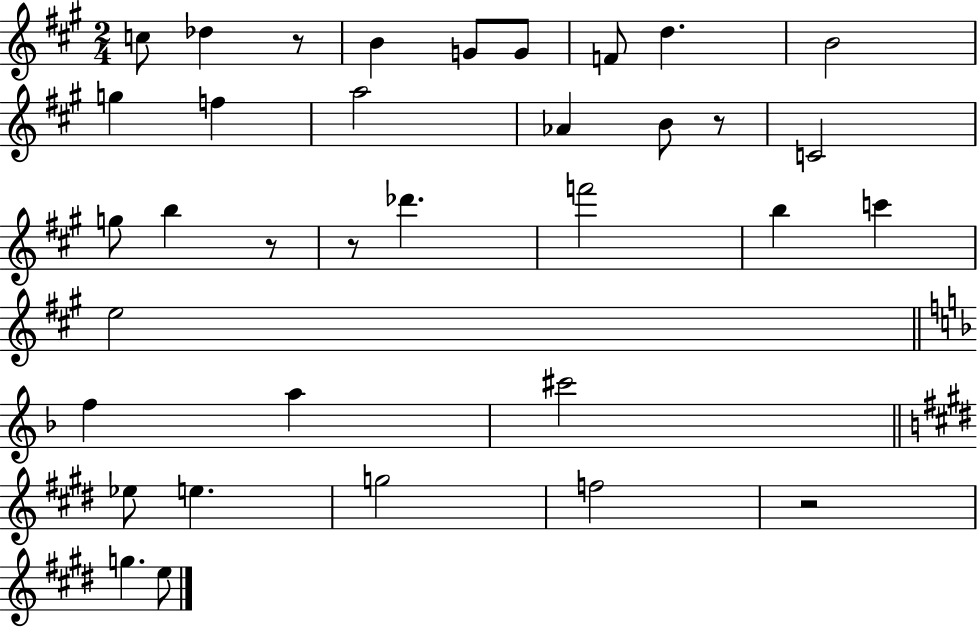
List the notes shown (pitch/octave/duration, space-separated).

C5/e Db5/q R/e B4/q G4/e G4/e F4/e D5/q. B4/h G5/q F5/q A5/h Ab4/q B4/e R/e C4/h G5/e B5/q R/e R/e Db6/q. F6/h B5/q C6/q E5/h F5/q A5/q C#6/h Eb5/e E5/q. G5/h F5/h R/h G5/q. E5/e